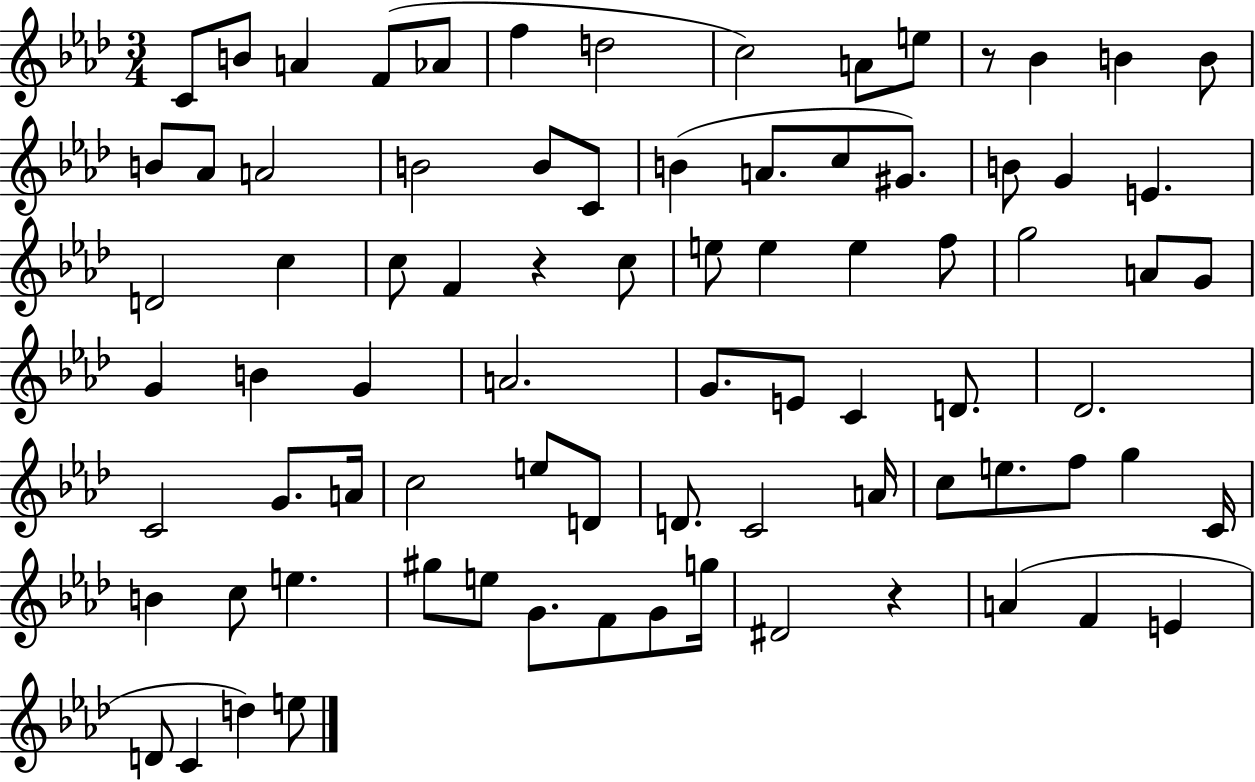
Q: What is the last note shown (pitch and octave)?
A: E5